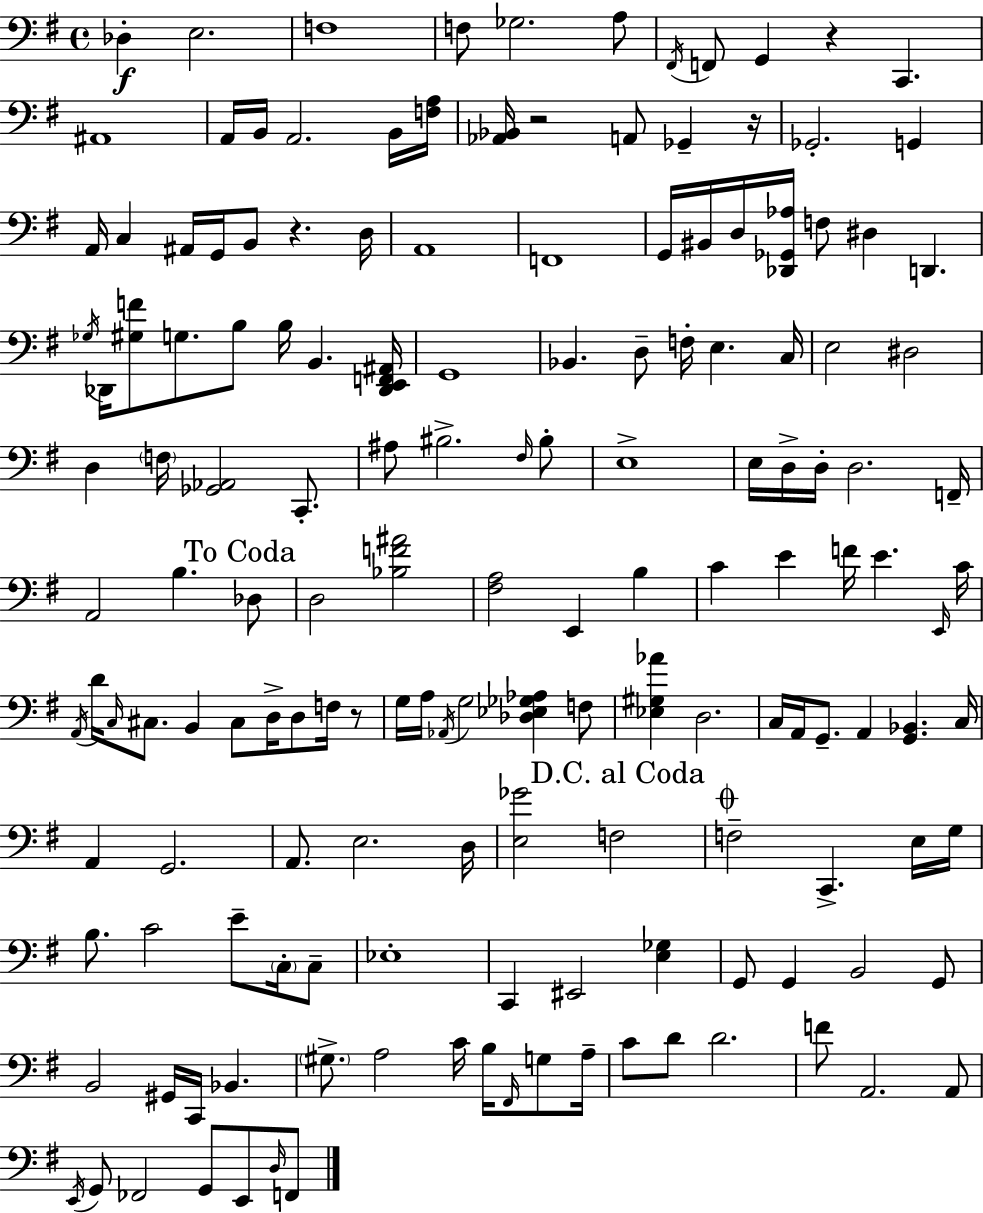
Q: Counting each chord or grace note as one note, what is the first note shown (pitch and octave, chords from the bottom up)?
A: Db3